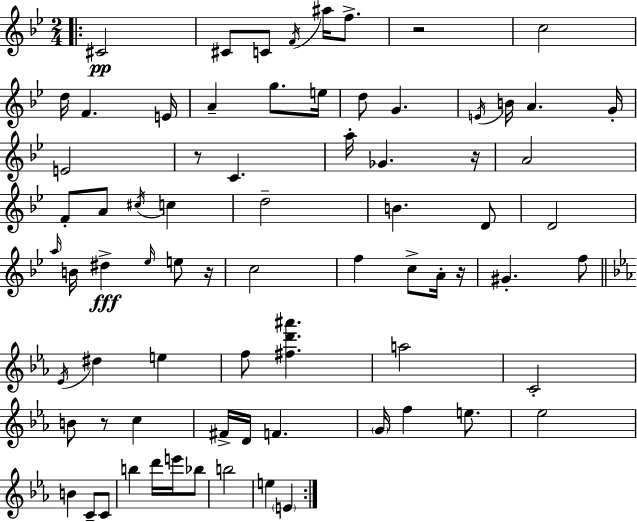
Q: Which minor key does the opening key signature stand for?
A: G minor